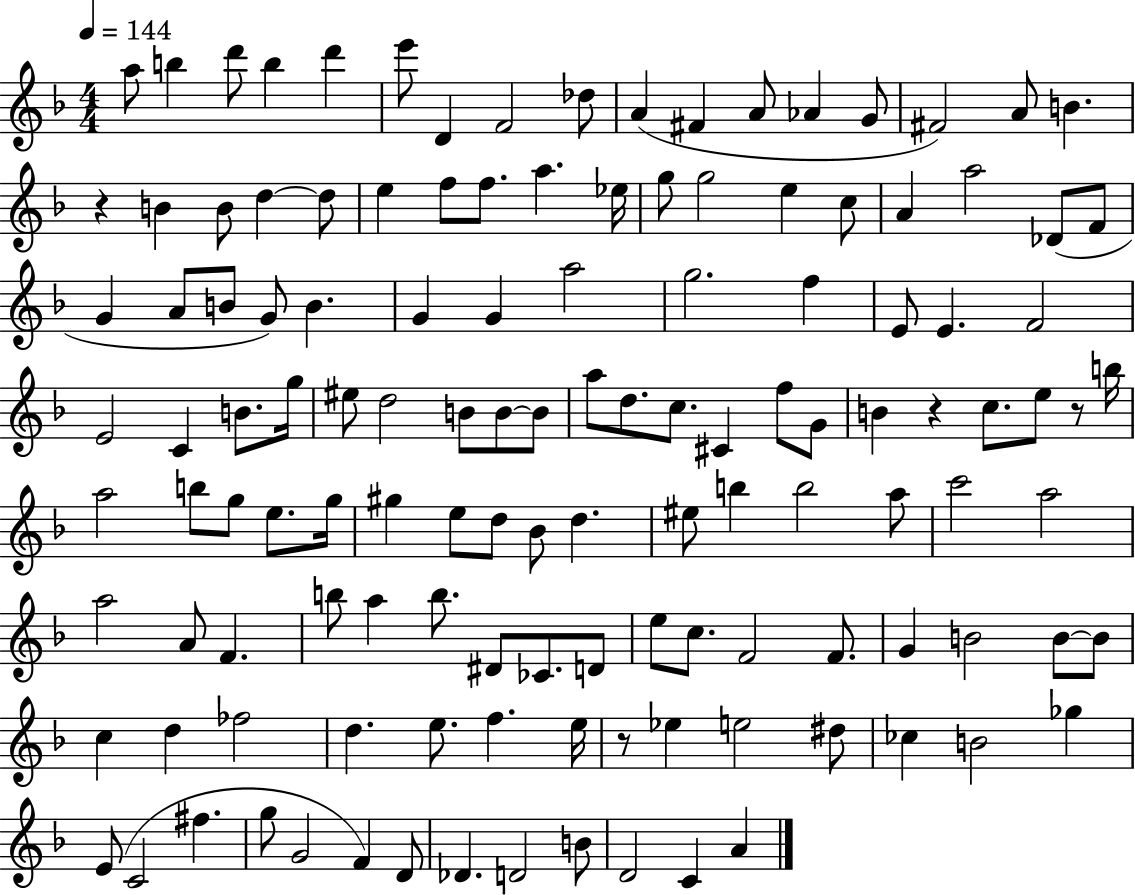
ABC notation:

X:1
T:
M:4/4
L:1/8
Q:1/4=144
K:F
a =b2 d' =b2 d'2 | e' D2 F4 _d | (A2 ^F2 A _A2 G | ^F4) A =B3 |
z2 =B2 =B d2- d | e2 f f3/2 a3 _e/2 | g g4 e2 c | A2 a4 (_D F |
G2 A =B G) =B3 | G2 G2 a4 | g6 f2 | E E3 F4 |
E4 C2 =B3/2 g/2 | ^e d4 =B =B- =B | a d3/2 c3/2 ^C2 f G | =B2 z2 c3/2 e z =b/2 |
a4 =b g e3/2 g/2 | ^g2 e d B d3 | ^e =b2 =b4 a | c'4 a4 |
a4 A F3 | =b a2 =b3/2 ^D _C3/2 =D | e c3/2 F4 F3/2 | G2 =B4 =B- =B |
c2 d2 _f4 | d3 e3/2 f3 e/2 | z _e2 =e4 ^d | _c2 =B4 _g2 |
(E C4 ^f3 | g G4 F2) D | _D3 =D4 =B | D4 C2 A2 |]